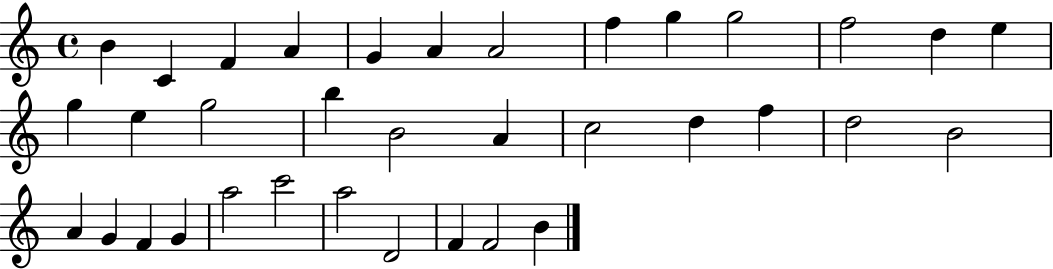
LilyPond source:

{
  \clef treble
  \time 4/4
  \defaultTimeSignature
  \key c \major
  b'4 c'4 f'4 a'4 | g'4 a'4 a'2 | f''4 g''4 g''2 | f''2 d''4 e''4 | \break g''4 e''4 g''2 | b''4 b'2 a'4 | c''2 d''4 f''4 | d''2 b'2 | \break a'4 g'4 f'4 g'4 | a''2 c'''2 | a''2 d'2 | f'4 f'2 b'4 | \break \bar "|."
}